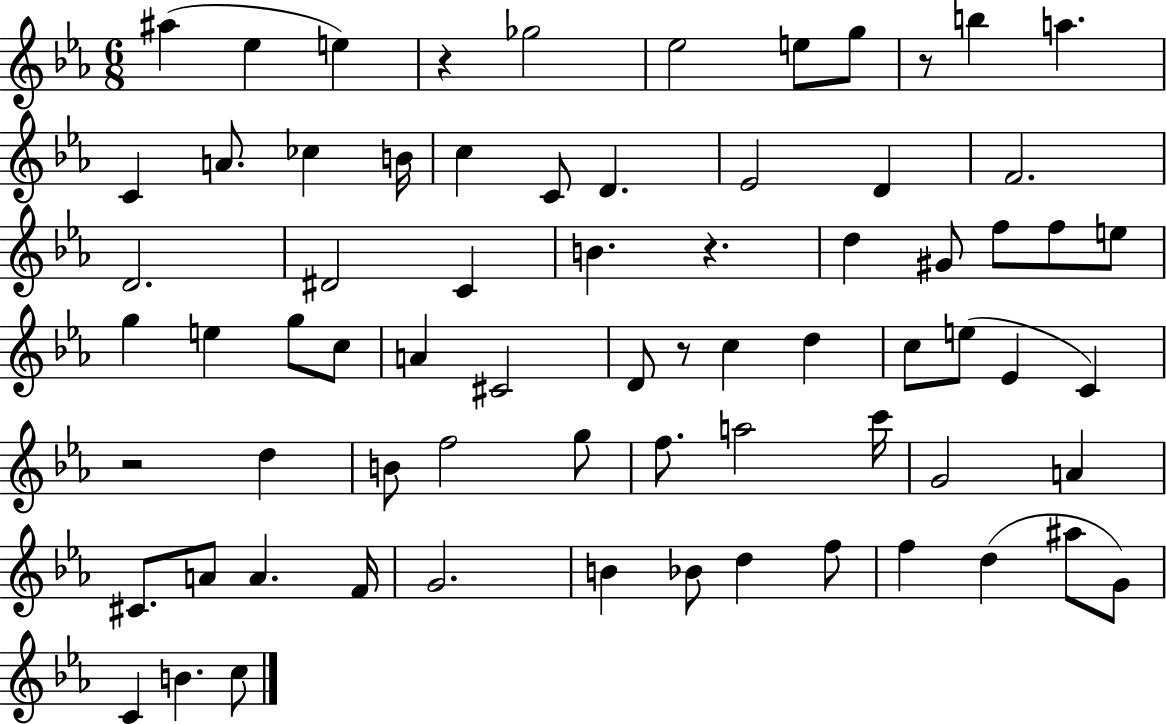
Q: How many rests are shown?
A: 5